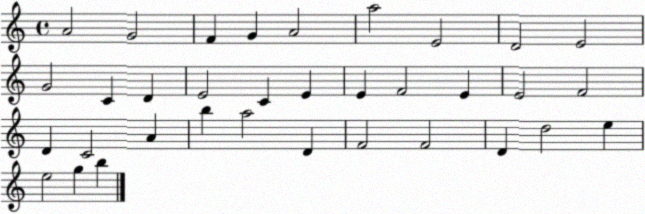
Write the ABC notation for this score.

X:1
T:
M:C
L:1/8
K:C
A4 G4 | F2 G2 A4 | a4 E4 | D4 E4 |
G4 C2 D2 | E4 C2 E2 | E2 F4 E2 | E4 F4 |
D2 C4 A2 | b2 a4 D2 | F4 F4 | D2 d4 e2 |
e4 g2 b2 |]